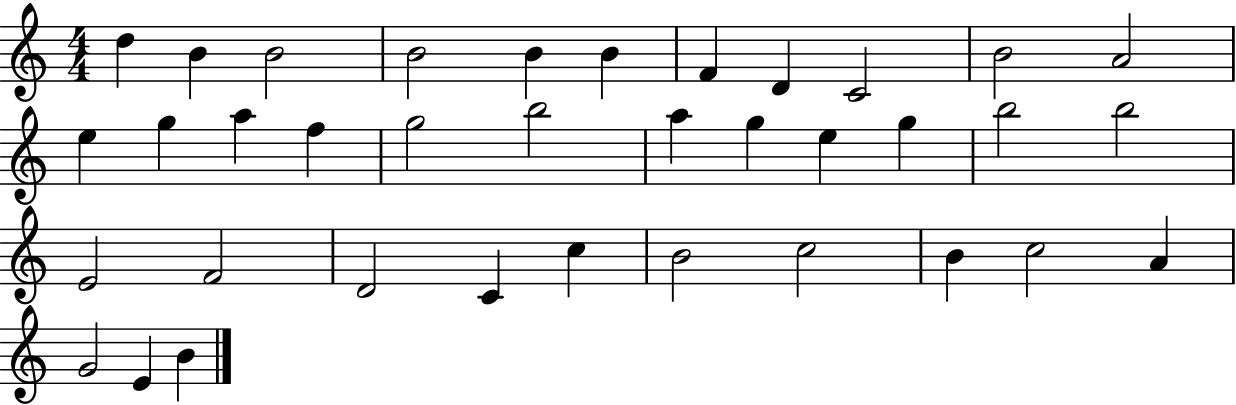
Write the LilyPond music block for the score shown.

{
  \clef treble
  \numericTimeSignature
  \time 4/4
  \key c \major
  d''4 b'4 b'2 | b'2 b'4 b'4 | f'4 d'4 c'2 | b'2 a'2 | \break e''4 g''4 a''4 f''4 | g''2 b''2 | a''4 g''4 e''4 g''4 | b''2 b''2 | \break e'2 f'2 | d'2 c'4 c''4 | b'2 c''2 | b'4 c''2 a'4 | \break g'2 e'4 b'4 | \bar "|."
}